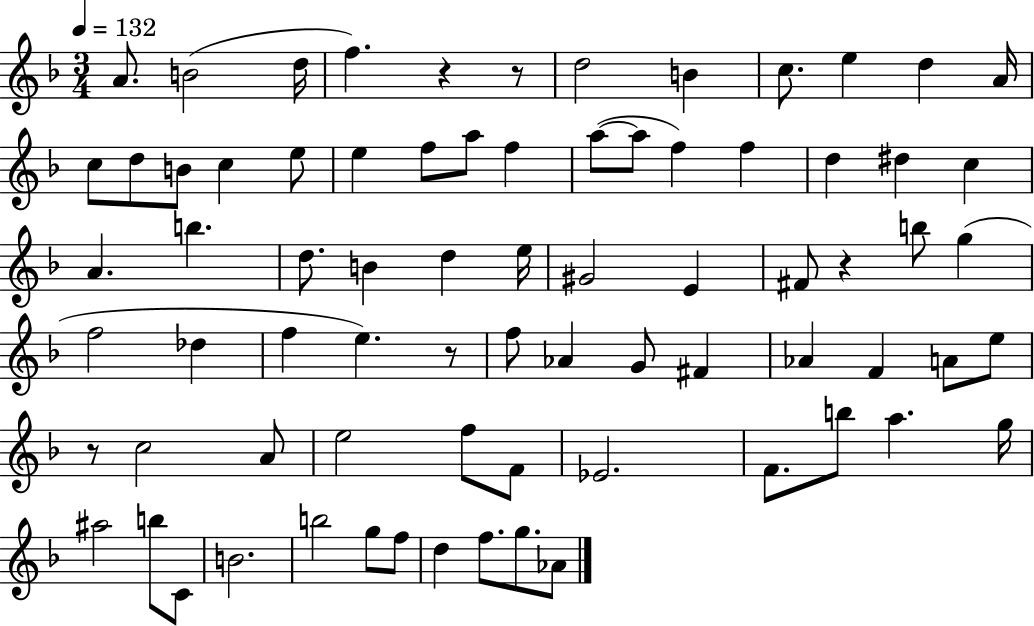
{
  \clef treble
  \numericTimeSignature
  \time 3/4
  \key f \major
  \tempo 4 = 132
  a'8. b'2( d''16 | f''4.) r4 r8 | d''2 b'4 | c''8. e''4 d''4 a'16 | \break c''8 d''8 b'8 c''4 e''8 | e''4 f''8 a''8 f''4 | a''8~( a''8 f''4) f''4 | d''4 dis''4 c''4 | \break a'4. b''4. | d''8. b'4 d''4 e''16 | gis'2 e'4 | fis'8 r4 b''8 g''4( | \break f''2 des''4 | f''4 e''4.) r8 | f''8 aes'4 g'8 fis'4 | aes'4 f'4 a'8 e''8 | \break r8 c''2 a'8 | e''2 f''8 f'8 | ees'2. | f'8. b''8 a''4. g''16 | \break ais''2 b''8 c'8 | b'2. | b''2 g''8 f''8 | d''4 f''8. g''8. aes'8 | \break \bar "|."
}